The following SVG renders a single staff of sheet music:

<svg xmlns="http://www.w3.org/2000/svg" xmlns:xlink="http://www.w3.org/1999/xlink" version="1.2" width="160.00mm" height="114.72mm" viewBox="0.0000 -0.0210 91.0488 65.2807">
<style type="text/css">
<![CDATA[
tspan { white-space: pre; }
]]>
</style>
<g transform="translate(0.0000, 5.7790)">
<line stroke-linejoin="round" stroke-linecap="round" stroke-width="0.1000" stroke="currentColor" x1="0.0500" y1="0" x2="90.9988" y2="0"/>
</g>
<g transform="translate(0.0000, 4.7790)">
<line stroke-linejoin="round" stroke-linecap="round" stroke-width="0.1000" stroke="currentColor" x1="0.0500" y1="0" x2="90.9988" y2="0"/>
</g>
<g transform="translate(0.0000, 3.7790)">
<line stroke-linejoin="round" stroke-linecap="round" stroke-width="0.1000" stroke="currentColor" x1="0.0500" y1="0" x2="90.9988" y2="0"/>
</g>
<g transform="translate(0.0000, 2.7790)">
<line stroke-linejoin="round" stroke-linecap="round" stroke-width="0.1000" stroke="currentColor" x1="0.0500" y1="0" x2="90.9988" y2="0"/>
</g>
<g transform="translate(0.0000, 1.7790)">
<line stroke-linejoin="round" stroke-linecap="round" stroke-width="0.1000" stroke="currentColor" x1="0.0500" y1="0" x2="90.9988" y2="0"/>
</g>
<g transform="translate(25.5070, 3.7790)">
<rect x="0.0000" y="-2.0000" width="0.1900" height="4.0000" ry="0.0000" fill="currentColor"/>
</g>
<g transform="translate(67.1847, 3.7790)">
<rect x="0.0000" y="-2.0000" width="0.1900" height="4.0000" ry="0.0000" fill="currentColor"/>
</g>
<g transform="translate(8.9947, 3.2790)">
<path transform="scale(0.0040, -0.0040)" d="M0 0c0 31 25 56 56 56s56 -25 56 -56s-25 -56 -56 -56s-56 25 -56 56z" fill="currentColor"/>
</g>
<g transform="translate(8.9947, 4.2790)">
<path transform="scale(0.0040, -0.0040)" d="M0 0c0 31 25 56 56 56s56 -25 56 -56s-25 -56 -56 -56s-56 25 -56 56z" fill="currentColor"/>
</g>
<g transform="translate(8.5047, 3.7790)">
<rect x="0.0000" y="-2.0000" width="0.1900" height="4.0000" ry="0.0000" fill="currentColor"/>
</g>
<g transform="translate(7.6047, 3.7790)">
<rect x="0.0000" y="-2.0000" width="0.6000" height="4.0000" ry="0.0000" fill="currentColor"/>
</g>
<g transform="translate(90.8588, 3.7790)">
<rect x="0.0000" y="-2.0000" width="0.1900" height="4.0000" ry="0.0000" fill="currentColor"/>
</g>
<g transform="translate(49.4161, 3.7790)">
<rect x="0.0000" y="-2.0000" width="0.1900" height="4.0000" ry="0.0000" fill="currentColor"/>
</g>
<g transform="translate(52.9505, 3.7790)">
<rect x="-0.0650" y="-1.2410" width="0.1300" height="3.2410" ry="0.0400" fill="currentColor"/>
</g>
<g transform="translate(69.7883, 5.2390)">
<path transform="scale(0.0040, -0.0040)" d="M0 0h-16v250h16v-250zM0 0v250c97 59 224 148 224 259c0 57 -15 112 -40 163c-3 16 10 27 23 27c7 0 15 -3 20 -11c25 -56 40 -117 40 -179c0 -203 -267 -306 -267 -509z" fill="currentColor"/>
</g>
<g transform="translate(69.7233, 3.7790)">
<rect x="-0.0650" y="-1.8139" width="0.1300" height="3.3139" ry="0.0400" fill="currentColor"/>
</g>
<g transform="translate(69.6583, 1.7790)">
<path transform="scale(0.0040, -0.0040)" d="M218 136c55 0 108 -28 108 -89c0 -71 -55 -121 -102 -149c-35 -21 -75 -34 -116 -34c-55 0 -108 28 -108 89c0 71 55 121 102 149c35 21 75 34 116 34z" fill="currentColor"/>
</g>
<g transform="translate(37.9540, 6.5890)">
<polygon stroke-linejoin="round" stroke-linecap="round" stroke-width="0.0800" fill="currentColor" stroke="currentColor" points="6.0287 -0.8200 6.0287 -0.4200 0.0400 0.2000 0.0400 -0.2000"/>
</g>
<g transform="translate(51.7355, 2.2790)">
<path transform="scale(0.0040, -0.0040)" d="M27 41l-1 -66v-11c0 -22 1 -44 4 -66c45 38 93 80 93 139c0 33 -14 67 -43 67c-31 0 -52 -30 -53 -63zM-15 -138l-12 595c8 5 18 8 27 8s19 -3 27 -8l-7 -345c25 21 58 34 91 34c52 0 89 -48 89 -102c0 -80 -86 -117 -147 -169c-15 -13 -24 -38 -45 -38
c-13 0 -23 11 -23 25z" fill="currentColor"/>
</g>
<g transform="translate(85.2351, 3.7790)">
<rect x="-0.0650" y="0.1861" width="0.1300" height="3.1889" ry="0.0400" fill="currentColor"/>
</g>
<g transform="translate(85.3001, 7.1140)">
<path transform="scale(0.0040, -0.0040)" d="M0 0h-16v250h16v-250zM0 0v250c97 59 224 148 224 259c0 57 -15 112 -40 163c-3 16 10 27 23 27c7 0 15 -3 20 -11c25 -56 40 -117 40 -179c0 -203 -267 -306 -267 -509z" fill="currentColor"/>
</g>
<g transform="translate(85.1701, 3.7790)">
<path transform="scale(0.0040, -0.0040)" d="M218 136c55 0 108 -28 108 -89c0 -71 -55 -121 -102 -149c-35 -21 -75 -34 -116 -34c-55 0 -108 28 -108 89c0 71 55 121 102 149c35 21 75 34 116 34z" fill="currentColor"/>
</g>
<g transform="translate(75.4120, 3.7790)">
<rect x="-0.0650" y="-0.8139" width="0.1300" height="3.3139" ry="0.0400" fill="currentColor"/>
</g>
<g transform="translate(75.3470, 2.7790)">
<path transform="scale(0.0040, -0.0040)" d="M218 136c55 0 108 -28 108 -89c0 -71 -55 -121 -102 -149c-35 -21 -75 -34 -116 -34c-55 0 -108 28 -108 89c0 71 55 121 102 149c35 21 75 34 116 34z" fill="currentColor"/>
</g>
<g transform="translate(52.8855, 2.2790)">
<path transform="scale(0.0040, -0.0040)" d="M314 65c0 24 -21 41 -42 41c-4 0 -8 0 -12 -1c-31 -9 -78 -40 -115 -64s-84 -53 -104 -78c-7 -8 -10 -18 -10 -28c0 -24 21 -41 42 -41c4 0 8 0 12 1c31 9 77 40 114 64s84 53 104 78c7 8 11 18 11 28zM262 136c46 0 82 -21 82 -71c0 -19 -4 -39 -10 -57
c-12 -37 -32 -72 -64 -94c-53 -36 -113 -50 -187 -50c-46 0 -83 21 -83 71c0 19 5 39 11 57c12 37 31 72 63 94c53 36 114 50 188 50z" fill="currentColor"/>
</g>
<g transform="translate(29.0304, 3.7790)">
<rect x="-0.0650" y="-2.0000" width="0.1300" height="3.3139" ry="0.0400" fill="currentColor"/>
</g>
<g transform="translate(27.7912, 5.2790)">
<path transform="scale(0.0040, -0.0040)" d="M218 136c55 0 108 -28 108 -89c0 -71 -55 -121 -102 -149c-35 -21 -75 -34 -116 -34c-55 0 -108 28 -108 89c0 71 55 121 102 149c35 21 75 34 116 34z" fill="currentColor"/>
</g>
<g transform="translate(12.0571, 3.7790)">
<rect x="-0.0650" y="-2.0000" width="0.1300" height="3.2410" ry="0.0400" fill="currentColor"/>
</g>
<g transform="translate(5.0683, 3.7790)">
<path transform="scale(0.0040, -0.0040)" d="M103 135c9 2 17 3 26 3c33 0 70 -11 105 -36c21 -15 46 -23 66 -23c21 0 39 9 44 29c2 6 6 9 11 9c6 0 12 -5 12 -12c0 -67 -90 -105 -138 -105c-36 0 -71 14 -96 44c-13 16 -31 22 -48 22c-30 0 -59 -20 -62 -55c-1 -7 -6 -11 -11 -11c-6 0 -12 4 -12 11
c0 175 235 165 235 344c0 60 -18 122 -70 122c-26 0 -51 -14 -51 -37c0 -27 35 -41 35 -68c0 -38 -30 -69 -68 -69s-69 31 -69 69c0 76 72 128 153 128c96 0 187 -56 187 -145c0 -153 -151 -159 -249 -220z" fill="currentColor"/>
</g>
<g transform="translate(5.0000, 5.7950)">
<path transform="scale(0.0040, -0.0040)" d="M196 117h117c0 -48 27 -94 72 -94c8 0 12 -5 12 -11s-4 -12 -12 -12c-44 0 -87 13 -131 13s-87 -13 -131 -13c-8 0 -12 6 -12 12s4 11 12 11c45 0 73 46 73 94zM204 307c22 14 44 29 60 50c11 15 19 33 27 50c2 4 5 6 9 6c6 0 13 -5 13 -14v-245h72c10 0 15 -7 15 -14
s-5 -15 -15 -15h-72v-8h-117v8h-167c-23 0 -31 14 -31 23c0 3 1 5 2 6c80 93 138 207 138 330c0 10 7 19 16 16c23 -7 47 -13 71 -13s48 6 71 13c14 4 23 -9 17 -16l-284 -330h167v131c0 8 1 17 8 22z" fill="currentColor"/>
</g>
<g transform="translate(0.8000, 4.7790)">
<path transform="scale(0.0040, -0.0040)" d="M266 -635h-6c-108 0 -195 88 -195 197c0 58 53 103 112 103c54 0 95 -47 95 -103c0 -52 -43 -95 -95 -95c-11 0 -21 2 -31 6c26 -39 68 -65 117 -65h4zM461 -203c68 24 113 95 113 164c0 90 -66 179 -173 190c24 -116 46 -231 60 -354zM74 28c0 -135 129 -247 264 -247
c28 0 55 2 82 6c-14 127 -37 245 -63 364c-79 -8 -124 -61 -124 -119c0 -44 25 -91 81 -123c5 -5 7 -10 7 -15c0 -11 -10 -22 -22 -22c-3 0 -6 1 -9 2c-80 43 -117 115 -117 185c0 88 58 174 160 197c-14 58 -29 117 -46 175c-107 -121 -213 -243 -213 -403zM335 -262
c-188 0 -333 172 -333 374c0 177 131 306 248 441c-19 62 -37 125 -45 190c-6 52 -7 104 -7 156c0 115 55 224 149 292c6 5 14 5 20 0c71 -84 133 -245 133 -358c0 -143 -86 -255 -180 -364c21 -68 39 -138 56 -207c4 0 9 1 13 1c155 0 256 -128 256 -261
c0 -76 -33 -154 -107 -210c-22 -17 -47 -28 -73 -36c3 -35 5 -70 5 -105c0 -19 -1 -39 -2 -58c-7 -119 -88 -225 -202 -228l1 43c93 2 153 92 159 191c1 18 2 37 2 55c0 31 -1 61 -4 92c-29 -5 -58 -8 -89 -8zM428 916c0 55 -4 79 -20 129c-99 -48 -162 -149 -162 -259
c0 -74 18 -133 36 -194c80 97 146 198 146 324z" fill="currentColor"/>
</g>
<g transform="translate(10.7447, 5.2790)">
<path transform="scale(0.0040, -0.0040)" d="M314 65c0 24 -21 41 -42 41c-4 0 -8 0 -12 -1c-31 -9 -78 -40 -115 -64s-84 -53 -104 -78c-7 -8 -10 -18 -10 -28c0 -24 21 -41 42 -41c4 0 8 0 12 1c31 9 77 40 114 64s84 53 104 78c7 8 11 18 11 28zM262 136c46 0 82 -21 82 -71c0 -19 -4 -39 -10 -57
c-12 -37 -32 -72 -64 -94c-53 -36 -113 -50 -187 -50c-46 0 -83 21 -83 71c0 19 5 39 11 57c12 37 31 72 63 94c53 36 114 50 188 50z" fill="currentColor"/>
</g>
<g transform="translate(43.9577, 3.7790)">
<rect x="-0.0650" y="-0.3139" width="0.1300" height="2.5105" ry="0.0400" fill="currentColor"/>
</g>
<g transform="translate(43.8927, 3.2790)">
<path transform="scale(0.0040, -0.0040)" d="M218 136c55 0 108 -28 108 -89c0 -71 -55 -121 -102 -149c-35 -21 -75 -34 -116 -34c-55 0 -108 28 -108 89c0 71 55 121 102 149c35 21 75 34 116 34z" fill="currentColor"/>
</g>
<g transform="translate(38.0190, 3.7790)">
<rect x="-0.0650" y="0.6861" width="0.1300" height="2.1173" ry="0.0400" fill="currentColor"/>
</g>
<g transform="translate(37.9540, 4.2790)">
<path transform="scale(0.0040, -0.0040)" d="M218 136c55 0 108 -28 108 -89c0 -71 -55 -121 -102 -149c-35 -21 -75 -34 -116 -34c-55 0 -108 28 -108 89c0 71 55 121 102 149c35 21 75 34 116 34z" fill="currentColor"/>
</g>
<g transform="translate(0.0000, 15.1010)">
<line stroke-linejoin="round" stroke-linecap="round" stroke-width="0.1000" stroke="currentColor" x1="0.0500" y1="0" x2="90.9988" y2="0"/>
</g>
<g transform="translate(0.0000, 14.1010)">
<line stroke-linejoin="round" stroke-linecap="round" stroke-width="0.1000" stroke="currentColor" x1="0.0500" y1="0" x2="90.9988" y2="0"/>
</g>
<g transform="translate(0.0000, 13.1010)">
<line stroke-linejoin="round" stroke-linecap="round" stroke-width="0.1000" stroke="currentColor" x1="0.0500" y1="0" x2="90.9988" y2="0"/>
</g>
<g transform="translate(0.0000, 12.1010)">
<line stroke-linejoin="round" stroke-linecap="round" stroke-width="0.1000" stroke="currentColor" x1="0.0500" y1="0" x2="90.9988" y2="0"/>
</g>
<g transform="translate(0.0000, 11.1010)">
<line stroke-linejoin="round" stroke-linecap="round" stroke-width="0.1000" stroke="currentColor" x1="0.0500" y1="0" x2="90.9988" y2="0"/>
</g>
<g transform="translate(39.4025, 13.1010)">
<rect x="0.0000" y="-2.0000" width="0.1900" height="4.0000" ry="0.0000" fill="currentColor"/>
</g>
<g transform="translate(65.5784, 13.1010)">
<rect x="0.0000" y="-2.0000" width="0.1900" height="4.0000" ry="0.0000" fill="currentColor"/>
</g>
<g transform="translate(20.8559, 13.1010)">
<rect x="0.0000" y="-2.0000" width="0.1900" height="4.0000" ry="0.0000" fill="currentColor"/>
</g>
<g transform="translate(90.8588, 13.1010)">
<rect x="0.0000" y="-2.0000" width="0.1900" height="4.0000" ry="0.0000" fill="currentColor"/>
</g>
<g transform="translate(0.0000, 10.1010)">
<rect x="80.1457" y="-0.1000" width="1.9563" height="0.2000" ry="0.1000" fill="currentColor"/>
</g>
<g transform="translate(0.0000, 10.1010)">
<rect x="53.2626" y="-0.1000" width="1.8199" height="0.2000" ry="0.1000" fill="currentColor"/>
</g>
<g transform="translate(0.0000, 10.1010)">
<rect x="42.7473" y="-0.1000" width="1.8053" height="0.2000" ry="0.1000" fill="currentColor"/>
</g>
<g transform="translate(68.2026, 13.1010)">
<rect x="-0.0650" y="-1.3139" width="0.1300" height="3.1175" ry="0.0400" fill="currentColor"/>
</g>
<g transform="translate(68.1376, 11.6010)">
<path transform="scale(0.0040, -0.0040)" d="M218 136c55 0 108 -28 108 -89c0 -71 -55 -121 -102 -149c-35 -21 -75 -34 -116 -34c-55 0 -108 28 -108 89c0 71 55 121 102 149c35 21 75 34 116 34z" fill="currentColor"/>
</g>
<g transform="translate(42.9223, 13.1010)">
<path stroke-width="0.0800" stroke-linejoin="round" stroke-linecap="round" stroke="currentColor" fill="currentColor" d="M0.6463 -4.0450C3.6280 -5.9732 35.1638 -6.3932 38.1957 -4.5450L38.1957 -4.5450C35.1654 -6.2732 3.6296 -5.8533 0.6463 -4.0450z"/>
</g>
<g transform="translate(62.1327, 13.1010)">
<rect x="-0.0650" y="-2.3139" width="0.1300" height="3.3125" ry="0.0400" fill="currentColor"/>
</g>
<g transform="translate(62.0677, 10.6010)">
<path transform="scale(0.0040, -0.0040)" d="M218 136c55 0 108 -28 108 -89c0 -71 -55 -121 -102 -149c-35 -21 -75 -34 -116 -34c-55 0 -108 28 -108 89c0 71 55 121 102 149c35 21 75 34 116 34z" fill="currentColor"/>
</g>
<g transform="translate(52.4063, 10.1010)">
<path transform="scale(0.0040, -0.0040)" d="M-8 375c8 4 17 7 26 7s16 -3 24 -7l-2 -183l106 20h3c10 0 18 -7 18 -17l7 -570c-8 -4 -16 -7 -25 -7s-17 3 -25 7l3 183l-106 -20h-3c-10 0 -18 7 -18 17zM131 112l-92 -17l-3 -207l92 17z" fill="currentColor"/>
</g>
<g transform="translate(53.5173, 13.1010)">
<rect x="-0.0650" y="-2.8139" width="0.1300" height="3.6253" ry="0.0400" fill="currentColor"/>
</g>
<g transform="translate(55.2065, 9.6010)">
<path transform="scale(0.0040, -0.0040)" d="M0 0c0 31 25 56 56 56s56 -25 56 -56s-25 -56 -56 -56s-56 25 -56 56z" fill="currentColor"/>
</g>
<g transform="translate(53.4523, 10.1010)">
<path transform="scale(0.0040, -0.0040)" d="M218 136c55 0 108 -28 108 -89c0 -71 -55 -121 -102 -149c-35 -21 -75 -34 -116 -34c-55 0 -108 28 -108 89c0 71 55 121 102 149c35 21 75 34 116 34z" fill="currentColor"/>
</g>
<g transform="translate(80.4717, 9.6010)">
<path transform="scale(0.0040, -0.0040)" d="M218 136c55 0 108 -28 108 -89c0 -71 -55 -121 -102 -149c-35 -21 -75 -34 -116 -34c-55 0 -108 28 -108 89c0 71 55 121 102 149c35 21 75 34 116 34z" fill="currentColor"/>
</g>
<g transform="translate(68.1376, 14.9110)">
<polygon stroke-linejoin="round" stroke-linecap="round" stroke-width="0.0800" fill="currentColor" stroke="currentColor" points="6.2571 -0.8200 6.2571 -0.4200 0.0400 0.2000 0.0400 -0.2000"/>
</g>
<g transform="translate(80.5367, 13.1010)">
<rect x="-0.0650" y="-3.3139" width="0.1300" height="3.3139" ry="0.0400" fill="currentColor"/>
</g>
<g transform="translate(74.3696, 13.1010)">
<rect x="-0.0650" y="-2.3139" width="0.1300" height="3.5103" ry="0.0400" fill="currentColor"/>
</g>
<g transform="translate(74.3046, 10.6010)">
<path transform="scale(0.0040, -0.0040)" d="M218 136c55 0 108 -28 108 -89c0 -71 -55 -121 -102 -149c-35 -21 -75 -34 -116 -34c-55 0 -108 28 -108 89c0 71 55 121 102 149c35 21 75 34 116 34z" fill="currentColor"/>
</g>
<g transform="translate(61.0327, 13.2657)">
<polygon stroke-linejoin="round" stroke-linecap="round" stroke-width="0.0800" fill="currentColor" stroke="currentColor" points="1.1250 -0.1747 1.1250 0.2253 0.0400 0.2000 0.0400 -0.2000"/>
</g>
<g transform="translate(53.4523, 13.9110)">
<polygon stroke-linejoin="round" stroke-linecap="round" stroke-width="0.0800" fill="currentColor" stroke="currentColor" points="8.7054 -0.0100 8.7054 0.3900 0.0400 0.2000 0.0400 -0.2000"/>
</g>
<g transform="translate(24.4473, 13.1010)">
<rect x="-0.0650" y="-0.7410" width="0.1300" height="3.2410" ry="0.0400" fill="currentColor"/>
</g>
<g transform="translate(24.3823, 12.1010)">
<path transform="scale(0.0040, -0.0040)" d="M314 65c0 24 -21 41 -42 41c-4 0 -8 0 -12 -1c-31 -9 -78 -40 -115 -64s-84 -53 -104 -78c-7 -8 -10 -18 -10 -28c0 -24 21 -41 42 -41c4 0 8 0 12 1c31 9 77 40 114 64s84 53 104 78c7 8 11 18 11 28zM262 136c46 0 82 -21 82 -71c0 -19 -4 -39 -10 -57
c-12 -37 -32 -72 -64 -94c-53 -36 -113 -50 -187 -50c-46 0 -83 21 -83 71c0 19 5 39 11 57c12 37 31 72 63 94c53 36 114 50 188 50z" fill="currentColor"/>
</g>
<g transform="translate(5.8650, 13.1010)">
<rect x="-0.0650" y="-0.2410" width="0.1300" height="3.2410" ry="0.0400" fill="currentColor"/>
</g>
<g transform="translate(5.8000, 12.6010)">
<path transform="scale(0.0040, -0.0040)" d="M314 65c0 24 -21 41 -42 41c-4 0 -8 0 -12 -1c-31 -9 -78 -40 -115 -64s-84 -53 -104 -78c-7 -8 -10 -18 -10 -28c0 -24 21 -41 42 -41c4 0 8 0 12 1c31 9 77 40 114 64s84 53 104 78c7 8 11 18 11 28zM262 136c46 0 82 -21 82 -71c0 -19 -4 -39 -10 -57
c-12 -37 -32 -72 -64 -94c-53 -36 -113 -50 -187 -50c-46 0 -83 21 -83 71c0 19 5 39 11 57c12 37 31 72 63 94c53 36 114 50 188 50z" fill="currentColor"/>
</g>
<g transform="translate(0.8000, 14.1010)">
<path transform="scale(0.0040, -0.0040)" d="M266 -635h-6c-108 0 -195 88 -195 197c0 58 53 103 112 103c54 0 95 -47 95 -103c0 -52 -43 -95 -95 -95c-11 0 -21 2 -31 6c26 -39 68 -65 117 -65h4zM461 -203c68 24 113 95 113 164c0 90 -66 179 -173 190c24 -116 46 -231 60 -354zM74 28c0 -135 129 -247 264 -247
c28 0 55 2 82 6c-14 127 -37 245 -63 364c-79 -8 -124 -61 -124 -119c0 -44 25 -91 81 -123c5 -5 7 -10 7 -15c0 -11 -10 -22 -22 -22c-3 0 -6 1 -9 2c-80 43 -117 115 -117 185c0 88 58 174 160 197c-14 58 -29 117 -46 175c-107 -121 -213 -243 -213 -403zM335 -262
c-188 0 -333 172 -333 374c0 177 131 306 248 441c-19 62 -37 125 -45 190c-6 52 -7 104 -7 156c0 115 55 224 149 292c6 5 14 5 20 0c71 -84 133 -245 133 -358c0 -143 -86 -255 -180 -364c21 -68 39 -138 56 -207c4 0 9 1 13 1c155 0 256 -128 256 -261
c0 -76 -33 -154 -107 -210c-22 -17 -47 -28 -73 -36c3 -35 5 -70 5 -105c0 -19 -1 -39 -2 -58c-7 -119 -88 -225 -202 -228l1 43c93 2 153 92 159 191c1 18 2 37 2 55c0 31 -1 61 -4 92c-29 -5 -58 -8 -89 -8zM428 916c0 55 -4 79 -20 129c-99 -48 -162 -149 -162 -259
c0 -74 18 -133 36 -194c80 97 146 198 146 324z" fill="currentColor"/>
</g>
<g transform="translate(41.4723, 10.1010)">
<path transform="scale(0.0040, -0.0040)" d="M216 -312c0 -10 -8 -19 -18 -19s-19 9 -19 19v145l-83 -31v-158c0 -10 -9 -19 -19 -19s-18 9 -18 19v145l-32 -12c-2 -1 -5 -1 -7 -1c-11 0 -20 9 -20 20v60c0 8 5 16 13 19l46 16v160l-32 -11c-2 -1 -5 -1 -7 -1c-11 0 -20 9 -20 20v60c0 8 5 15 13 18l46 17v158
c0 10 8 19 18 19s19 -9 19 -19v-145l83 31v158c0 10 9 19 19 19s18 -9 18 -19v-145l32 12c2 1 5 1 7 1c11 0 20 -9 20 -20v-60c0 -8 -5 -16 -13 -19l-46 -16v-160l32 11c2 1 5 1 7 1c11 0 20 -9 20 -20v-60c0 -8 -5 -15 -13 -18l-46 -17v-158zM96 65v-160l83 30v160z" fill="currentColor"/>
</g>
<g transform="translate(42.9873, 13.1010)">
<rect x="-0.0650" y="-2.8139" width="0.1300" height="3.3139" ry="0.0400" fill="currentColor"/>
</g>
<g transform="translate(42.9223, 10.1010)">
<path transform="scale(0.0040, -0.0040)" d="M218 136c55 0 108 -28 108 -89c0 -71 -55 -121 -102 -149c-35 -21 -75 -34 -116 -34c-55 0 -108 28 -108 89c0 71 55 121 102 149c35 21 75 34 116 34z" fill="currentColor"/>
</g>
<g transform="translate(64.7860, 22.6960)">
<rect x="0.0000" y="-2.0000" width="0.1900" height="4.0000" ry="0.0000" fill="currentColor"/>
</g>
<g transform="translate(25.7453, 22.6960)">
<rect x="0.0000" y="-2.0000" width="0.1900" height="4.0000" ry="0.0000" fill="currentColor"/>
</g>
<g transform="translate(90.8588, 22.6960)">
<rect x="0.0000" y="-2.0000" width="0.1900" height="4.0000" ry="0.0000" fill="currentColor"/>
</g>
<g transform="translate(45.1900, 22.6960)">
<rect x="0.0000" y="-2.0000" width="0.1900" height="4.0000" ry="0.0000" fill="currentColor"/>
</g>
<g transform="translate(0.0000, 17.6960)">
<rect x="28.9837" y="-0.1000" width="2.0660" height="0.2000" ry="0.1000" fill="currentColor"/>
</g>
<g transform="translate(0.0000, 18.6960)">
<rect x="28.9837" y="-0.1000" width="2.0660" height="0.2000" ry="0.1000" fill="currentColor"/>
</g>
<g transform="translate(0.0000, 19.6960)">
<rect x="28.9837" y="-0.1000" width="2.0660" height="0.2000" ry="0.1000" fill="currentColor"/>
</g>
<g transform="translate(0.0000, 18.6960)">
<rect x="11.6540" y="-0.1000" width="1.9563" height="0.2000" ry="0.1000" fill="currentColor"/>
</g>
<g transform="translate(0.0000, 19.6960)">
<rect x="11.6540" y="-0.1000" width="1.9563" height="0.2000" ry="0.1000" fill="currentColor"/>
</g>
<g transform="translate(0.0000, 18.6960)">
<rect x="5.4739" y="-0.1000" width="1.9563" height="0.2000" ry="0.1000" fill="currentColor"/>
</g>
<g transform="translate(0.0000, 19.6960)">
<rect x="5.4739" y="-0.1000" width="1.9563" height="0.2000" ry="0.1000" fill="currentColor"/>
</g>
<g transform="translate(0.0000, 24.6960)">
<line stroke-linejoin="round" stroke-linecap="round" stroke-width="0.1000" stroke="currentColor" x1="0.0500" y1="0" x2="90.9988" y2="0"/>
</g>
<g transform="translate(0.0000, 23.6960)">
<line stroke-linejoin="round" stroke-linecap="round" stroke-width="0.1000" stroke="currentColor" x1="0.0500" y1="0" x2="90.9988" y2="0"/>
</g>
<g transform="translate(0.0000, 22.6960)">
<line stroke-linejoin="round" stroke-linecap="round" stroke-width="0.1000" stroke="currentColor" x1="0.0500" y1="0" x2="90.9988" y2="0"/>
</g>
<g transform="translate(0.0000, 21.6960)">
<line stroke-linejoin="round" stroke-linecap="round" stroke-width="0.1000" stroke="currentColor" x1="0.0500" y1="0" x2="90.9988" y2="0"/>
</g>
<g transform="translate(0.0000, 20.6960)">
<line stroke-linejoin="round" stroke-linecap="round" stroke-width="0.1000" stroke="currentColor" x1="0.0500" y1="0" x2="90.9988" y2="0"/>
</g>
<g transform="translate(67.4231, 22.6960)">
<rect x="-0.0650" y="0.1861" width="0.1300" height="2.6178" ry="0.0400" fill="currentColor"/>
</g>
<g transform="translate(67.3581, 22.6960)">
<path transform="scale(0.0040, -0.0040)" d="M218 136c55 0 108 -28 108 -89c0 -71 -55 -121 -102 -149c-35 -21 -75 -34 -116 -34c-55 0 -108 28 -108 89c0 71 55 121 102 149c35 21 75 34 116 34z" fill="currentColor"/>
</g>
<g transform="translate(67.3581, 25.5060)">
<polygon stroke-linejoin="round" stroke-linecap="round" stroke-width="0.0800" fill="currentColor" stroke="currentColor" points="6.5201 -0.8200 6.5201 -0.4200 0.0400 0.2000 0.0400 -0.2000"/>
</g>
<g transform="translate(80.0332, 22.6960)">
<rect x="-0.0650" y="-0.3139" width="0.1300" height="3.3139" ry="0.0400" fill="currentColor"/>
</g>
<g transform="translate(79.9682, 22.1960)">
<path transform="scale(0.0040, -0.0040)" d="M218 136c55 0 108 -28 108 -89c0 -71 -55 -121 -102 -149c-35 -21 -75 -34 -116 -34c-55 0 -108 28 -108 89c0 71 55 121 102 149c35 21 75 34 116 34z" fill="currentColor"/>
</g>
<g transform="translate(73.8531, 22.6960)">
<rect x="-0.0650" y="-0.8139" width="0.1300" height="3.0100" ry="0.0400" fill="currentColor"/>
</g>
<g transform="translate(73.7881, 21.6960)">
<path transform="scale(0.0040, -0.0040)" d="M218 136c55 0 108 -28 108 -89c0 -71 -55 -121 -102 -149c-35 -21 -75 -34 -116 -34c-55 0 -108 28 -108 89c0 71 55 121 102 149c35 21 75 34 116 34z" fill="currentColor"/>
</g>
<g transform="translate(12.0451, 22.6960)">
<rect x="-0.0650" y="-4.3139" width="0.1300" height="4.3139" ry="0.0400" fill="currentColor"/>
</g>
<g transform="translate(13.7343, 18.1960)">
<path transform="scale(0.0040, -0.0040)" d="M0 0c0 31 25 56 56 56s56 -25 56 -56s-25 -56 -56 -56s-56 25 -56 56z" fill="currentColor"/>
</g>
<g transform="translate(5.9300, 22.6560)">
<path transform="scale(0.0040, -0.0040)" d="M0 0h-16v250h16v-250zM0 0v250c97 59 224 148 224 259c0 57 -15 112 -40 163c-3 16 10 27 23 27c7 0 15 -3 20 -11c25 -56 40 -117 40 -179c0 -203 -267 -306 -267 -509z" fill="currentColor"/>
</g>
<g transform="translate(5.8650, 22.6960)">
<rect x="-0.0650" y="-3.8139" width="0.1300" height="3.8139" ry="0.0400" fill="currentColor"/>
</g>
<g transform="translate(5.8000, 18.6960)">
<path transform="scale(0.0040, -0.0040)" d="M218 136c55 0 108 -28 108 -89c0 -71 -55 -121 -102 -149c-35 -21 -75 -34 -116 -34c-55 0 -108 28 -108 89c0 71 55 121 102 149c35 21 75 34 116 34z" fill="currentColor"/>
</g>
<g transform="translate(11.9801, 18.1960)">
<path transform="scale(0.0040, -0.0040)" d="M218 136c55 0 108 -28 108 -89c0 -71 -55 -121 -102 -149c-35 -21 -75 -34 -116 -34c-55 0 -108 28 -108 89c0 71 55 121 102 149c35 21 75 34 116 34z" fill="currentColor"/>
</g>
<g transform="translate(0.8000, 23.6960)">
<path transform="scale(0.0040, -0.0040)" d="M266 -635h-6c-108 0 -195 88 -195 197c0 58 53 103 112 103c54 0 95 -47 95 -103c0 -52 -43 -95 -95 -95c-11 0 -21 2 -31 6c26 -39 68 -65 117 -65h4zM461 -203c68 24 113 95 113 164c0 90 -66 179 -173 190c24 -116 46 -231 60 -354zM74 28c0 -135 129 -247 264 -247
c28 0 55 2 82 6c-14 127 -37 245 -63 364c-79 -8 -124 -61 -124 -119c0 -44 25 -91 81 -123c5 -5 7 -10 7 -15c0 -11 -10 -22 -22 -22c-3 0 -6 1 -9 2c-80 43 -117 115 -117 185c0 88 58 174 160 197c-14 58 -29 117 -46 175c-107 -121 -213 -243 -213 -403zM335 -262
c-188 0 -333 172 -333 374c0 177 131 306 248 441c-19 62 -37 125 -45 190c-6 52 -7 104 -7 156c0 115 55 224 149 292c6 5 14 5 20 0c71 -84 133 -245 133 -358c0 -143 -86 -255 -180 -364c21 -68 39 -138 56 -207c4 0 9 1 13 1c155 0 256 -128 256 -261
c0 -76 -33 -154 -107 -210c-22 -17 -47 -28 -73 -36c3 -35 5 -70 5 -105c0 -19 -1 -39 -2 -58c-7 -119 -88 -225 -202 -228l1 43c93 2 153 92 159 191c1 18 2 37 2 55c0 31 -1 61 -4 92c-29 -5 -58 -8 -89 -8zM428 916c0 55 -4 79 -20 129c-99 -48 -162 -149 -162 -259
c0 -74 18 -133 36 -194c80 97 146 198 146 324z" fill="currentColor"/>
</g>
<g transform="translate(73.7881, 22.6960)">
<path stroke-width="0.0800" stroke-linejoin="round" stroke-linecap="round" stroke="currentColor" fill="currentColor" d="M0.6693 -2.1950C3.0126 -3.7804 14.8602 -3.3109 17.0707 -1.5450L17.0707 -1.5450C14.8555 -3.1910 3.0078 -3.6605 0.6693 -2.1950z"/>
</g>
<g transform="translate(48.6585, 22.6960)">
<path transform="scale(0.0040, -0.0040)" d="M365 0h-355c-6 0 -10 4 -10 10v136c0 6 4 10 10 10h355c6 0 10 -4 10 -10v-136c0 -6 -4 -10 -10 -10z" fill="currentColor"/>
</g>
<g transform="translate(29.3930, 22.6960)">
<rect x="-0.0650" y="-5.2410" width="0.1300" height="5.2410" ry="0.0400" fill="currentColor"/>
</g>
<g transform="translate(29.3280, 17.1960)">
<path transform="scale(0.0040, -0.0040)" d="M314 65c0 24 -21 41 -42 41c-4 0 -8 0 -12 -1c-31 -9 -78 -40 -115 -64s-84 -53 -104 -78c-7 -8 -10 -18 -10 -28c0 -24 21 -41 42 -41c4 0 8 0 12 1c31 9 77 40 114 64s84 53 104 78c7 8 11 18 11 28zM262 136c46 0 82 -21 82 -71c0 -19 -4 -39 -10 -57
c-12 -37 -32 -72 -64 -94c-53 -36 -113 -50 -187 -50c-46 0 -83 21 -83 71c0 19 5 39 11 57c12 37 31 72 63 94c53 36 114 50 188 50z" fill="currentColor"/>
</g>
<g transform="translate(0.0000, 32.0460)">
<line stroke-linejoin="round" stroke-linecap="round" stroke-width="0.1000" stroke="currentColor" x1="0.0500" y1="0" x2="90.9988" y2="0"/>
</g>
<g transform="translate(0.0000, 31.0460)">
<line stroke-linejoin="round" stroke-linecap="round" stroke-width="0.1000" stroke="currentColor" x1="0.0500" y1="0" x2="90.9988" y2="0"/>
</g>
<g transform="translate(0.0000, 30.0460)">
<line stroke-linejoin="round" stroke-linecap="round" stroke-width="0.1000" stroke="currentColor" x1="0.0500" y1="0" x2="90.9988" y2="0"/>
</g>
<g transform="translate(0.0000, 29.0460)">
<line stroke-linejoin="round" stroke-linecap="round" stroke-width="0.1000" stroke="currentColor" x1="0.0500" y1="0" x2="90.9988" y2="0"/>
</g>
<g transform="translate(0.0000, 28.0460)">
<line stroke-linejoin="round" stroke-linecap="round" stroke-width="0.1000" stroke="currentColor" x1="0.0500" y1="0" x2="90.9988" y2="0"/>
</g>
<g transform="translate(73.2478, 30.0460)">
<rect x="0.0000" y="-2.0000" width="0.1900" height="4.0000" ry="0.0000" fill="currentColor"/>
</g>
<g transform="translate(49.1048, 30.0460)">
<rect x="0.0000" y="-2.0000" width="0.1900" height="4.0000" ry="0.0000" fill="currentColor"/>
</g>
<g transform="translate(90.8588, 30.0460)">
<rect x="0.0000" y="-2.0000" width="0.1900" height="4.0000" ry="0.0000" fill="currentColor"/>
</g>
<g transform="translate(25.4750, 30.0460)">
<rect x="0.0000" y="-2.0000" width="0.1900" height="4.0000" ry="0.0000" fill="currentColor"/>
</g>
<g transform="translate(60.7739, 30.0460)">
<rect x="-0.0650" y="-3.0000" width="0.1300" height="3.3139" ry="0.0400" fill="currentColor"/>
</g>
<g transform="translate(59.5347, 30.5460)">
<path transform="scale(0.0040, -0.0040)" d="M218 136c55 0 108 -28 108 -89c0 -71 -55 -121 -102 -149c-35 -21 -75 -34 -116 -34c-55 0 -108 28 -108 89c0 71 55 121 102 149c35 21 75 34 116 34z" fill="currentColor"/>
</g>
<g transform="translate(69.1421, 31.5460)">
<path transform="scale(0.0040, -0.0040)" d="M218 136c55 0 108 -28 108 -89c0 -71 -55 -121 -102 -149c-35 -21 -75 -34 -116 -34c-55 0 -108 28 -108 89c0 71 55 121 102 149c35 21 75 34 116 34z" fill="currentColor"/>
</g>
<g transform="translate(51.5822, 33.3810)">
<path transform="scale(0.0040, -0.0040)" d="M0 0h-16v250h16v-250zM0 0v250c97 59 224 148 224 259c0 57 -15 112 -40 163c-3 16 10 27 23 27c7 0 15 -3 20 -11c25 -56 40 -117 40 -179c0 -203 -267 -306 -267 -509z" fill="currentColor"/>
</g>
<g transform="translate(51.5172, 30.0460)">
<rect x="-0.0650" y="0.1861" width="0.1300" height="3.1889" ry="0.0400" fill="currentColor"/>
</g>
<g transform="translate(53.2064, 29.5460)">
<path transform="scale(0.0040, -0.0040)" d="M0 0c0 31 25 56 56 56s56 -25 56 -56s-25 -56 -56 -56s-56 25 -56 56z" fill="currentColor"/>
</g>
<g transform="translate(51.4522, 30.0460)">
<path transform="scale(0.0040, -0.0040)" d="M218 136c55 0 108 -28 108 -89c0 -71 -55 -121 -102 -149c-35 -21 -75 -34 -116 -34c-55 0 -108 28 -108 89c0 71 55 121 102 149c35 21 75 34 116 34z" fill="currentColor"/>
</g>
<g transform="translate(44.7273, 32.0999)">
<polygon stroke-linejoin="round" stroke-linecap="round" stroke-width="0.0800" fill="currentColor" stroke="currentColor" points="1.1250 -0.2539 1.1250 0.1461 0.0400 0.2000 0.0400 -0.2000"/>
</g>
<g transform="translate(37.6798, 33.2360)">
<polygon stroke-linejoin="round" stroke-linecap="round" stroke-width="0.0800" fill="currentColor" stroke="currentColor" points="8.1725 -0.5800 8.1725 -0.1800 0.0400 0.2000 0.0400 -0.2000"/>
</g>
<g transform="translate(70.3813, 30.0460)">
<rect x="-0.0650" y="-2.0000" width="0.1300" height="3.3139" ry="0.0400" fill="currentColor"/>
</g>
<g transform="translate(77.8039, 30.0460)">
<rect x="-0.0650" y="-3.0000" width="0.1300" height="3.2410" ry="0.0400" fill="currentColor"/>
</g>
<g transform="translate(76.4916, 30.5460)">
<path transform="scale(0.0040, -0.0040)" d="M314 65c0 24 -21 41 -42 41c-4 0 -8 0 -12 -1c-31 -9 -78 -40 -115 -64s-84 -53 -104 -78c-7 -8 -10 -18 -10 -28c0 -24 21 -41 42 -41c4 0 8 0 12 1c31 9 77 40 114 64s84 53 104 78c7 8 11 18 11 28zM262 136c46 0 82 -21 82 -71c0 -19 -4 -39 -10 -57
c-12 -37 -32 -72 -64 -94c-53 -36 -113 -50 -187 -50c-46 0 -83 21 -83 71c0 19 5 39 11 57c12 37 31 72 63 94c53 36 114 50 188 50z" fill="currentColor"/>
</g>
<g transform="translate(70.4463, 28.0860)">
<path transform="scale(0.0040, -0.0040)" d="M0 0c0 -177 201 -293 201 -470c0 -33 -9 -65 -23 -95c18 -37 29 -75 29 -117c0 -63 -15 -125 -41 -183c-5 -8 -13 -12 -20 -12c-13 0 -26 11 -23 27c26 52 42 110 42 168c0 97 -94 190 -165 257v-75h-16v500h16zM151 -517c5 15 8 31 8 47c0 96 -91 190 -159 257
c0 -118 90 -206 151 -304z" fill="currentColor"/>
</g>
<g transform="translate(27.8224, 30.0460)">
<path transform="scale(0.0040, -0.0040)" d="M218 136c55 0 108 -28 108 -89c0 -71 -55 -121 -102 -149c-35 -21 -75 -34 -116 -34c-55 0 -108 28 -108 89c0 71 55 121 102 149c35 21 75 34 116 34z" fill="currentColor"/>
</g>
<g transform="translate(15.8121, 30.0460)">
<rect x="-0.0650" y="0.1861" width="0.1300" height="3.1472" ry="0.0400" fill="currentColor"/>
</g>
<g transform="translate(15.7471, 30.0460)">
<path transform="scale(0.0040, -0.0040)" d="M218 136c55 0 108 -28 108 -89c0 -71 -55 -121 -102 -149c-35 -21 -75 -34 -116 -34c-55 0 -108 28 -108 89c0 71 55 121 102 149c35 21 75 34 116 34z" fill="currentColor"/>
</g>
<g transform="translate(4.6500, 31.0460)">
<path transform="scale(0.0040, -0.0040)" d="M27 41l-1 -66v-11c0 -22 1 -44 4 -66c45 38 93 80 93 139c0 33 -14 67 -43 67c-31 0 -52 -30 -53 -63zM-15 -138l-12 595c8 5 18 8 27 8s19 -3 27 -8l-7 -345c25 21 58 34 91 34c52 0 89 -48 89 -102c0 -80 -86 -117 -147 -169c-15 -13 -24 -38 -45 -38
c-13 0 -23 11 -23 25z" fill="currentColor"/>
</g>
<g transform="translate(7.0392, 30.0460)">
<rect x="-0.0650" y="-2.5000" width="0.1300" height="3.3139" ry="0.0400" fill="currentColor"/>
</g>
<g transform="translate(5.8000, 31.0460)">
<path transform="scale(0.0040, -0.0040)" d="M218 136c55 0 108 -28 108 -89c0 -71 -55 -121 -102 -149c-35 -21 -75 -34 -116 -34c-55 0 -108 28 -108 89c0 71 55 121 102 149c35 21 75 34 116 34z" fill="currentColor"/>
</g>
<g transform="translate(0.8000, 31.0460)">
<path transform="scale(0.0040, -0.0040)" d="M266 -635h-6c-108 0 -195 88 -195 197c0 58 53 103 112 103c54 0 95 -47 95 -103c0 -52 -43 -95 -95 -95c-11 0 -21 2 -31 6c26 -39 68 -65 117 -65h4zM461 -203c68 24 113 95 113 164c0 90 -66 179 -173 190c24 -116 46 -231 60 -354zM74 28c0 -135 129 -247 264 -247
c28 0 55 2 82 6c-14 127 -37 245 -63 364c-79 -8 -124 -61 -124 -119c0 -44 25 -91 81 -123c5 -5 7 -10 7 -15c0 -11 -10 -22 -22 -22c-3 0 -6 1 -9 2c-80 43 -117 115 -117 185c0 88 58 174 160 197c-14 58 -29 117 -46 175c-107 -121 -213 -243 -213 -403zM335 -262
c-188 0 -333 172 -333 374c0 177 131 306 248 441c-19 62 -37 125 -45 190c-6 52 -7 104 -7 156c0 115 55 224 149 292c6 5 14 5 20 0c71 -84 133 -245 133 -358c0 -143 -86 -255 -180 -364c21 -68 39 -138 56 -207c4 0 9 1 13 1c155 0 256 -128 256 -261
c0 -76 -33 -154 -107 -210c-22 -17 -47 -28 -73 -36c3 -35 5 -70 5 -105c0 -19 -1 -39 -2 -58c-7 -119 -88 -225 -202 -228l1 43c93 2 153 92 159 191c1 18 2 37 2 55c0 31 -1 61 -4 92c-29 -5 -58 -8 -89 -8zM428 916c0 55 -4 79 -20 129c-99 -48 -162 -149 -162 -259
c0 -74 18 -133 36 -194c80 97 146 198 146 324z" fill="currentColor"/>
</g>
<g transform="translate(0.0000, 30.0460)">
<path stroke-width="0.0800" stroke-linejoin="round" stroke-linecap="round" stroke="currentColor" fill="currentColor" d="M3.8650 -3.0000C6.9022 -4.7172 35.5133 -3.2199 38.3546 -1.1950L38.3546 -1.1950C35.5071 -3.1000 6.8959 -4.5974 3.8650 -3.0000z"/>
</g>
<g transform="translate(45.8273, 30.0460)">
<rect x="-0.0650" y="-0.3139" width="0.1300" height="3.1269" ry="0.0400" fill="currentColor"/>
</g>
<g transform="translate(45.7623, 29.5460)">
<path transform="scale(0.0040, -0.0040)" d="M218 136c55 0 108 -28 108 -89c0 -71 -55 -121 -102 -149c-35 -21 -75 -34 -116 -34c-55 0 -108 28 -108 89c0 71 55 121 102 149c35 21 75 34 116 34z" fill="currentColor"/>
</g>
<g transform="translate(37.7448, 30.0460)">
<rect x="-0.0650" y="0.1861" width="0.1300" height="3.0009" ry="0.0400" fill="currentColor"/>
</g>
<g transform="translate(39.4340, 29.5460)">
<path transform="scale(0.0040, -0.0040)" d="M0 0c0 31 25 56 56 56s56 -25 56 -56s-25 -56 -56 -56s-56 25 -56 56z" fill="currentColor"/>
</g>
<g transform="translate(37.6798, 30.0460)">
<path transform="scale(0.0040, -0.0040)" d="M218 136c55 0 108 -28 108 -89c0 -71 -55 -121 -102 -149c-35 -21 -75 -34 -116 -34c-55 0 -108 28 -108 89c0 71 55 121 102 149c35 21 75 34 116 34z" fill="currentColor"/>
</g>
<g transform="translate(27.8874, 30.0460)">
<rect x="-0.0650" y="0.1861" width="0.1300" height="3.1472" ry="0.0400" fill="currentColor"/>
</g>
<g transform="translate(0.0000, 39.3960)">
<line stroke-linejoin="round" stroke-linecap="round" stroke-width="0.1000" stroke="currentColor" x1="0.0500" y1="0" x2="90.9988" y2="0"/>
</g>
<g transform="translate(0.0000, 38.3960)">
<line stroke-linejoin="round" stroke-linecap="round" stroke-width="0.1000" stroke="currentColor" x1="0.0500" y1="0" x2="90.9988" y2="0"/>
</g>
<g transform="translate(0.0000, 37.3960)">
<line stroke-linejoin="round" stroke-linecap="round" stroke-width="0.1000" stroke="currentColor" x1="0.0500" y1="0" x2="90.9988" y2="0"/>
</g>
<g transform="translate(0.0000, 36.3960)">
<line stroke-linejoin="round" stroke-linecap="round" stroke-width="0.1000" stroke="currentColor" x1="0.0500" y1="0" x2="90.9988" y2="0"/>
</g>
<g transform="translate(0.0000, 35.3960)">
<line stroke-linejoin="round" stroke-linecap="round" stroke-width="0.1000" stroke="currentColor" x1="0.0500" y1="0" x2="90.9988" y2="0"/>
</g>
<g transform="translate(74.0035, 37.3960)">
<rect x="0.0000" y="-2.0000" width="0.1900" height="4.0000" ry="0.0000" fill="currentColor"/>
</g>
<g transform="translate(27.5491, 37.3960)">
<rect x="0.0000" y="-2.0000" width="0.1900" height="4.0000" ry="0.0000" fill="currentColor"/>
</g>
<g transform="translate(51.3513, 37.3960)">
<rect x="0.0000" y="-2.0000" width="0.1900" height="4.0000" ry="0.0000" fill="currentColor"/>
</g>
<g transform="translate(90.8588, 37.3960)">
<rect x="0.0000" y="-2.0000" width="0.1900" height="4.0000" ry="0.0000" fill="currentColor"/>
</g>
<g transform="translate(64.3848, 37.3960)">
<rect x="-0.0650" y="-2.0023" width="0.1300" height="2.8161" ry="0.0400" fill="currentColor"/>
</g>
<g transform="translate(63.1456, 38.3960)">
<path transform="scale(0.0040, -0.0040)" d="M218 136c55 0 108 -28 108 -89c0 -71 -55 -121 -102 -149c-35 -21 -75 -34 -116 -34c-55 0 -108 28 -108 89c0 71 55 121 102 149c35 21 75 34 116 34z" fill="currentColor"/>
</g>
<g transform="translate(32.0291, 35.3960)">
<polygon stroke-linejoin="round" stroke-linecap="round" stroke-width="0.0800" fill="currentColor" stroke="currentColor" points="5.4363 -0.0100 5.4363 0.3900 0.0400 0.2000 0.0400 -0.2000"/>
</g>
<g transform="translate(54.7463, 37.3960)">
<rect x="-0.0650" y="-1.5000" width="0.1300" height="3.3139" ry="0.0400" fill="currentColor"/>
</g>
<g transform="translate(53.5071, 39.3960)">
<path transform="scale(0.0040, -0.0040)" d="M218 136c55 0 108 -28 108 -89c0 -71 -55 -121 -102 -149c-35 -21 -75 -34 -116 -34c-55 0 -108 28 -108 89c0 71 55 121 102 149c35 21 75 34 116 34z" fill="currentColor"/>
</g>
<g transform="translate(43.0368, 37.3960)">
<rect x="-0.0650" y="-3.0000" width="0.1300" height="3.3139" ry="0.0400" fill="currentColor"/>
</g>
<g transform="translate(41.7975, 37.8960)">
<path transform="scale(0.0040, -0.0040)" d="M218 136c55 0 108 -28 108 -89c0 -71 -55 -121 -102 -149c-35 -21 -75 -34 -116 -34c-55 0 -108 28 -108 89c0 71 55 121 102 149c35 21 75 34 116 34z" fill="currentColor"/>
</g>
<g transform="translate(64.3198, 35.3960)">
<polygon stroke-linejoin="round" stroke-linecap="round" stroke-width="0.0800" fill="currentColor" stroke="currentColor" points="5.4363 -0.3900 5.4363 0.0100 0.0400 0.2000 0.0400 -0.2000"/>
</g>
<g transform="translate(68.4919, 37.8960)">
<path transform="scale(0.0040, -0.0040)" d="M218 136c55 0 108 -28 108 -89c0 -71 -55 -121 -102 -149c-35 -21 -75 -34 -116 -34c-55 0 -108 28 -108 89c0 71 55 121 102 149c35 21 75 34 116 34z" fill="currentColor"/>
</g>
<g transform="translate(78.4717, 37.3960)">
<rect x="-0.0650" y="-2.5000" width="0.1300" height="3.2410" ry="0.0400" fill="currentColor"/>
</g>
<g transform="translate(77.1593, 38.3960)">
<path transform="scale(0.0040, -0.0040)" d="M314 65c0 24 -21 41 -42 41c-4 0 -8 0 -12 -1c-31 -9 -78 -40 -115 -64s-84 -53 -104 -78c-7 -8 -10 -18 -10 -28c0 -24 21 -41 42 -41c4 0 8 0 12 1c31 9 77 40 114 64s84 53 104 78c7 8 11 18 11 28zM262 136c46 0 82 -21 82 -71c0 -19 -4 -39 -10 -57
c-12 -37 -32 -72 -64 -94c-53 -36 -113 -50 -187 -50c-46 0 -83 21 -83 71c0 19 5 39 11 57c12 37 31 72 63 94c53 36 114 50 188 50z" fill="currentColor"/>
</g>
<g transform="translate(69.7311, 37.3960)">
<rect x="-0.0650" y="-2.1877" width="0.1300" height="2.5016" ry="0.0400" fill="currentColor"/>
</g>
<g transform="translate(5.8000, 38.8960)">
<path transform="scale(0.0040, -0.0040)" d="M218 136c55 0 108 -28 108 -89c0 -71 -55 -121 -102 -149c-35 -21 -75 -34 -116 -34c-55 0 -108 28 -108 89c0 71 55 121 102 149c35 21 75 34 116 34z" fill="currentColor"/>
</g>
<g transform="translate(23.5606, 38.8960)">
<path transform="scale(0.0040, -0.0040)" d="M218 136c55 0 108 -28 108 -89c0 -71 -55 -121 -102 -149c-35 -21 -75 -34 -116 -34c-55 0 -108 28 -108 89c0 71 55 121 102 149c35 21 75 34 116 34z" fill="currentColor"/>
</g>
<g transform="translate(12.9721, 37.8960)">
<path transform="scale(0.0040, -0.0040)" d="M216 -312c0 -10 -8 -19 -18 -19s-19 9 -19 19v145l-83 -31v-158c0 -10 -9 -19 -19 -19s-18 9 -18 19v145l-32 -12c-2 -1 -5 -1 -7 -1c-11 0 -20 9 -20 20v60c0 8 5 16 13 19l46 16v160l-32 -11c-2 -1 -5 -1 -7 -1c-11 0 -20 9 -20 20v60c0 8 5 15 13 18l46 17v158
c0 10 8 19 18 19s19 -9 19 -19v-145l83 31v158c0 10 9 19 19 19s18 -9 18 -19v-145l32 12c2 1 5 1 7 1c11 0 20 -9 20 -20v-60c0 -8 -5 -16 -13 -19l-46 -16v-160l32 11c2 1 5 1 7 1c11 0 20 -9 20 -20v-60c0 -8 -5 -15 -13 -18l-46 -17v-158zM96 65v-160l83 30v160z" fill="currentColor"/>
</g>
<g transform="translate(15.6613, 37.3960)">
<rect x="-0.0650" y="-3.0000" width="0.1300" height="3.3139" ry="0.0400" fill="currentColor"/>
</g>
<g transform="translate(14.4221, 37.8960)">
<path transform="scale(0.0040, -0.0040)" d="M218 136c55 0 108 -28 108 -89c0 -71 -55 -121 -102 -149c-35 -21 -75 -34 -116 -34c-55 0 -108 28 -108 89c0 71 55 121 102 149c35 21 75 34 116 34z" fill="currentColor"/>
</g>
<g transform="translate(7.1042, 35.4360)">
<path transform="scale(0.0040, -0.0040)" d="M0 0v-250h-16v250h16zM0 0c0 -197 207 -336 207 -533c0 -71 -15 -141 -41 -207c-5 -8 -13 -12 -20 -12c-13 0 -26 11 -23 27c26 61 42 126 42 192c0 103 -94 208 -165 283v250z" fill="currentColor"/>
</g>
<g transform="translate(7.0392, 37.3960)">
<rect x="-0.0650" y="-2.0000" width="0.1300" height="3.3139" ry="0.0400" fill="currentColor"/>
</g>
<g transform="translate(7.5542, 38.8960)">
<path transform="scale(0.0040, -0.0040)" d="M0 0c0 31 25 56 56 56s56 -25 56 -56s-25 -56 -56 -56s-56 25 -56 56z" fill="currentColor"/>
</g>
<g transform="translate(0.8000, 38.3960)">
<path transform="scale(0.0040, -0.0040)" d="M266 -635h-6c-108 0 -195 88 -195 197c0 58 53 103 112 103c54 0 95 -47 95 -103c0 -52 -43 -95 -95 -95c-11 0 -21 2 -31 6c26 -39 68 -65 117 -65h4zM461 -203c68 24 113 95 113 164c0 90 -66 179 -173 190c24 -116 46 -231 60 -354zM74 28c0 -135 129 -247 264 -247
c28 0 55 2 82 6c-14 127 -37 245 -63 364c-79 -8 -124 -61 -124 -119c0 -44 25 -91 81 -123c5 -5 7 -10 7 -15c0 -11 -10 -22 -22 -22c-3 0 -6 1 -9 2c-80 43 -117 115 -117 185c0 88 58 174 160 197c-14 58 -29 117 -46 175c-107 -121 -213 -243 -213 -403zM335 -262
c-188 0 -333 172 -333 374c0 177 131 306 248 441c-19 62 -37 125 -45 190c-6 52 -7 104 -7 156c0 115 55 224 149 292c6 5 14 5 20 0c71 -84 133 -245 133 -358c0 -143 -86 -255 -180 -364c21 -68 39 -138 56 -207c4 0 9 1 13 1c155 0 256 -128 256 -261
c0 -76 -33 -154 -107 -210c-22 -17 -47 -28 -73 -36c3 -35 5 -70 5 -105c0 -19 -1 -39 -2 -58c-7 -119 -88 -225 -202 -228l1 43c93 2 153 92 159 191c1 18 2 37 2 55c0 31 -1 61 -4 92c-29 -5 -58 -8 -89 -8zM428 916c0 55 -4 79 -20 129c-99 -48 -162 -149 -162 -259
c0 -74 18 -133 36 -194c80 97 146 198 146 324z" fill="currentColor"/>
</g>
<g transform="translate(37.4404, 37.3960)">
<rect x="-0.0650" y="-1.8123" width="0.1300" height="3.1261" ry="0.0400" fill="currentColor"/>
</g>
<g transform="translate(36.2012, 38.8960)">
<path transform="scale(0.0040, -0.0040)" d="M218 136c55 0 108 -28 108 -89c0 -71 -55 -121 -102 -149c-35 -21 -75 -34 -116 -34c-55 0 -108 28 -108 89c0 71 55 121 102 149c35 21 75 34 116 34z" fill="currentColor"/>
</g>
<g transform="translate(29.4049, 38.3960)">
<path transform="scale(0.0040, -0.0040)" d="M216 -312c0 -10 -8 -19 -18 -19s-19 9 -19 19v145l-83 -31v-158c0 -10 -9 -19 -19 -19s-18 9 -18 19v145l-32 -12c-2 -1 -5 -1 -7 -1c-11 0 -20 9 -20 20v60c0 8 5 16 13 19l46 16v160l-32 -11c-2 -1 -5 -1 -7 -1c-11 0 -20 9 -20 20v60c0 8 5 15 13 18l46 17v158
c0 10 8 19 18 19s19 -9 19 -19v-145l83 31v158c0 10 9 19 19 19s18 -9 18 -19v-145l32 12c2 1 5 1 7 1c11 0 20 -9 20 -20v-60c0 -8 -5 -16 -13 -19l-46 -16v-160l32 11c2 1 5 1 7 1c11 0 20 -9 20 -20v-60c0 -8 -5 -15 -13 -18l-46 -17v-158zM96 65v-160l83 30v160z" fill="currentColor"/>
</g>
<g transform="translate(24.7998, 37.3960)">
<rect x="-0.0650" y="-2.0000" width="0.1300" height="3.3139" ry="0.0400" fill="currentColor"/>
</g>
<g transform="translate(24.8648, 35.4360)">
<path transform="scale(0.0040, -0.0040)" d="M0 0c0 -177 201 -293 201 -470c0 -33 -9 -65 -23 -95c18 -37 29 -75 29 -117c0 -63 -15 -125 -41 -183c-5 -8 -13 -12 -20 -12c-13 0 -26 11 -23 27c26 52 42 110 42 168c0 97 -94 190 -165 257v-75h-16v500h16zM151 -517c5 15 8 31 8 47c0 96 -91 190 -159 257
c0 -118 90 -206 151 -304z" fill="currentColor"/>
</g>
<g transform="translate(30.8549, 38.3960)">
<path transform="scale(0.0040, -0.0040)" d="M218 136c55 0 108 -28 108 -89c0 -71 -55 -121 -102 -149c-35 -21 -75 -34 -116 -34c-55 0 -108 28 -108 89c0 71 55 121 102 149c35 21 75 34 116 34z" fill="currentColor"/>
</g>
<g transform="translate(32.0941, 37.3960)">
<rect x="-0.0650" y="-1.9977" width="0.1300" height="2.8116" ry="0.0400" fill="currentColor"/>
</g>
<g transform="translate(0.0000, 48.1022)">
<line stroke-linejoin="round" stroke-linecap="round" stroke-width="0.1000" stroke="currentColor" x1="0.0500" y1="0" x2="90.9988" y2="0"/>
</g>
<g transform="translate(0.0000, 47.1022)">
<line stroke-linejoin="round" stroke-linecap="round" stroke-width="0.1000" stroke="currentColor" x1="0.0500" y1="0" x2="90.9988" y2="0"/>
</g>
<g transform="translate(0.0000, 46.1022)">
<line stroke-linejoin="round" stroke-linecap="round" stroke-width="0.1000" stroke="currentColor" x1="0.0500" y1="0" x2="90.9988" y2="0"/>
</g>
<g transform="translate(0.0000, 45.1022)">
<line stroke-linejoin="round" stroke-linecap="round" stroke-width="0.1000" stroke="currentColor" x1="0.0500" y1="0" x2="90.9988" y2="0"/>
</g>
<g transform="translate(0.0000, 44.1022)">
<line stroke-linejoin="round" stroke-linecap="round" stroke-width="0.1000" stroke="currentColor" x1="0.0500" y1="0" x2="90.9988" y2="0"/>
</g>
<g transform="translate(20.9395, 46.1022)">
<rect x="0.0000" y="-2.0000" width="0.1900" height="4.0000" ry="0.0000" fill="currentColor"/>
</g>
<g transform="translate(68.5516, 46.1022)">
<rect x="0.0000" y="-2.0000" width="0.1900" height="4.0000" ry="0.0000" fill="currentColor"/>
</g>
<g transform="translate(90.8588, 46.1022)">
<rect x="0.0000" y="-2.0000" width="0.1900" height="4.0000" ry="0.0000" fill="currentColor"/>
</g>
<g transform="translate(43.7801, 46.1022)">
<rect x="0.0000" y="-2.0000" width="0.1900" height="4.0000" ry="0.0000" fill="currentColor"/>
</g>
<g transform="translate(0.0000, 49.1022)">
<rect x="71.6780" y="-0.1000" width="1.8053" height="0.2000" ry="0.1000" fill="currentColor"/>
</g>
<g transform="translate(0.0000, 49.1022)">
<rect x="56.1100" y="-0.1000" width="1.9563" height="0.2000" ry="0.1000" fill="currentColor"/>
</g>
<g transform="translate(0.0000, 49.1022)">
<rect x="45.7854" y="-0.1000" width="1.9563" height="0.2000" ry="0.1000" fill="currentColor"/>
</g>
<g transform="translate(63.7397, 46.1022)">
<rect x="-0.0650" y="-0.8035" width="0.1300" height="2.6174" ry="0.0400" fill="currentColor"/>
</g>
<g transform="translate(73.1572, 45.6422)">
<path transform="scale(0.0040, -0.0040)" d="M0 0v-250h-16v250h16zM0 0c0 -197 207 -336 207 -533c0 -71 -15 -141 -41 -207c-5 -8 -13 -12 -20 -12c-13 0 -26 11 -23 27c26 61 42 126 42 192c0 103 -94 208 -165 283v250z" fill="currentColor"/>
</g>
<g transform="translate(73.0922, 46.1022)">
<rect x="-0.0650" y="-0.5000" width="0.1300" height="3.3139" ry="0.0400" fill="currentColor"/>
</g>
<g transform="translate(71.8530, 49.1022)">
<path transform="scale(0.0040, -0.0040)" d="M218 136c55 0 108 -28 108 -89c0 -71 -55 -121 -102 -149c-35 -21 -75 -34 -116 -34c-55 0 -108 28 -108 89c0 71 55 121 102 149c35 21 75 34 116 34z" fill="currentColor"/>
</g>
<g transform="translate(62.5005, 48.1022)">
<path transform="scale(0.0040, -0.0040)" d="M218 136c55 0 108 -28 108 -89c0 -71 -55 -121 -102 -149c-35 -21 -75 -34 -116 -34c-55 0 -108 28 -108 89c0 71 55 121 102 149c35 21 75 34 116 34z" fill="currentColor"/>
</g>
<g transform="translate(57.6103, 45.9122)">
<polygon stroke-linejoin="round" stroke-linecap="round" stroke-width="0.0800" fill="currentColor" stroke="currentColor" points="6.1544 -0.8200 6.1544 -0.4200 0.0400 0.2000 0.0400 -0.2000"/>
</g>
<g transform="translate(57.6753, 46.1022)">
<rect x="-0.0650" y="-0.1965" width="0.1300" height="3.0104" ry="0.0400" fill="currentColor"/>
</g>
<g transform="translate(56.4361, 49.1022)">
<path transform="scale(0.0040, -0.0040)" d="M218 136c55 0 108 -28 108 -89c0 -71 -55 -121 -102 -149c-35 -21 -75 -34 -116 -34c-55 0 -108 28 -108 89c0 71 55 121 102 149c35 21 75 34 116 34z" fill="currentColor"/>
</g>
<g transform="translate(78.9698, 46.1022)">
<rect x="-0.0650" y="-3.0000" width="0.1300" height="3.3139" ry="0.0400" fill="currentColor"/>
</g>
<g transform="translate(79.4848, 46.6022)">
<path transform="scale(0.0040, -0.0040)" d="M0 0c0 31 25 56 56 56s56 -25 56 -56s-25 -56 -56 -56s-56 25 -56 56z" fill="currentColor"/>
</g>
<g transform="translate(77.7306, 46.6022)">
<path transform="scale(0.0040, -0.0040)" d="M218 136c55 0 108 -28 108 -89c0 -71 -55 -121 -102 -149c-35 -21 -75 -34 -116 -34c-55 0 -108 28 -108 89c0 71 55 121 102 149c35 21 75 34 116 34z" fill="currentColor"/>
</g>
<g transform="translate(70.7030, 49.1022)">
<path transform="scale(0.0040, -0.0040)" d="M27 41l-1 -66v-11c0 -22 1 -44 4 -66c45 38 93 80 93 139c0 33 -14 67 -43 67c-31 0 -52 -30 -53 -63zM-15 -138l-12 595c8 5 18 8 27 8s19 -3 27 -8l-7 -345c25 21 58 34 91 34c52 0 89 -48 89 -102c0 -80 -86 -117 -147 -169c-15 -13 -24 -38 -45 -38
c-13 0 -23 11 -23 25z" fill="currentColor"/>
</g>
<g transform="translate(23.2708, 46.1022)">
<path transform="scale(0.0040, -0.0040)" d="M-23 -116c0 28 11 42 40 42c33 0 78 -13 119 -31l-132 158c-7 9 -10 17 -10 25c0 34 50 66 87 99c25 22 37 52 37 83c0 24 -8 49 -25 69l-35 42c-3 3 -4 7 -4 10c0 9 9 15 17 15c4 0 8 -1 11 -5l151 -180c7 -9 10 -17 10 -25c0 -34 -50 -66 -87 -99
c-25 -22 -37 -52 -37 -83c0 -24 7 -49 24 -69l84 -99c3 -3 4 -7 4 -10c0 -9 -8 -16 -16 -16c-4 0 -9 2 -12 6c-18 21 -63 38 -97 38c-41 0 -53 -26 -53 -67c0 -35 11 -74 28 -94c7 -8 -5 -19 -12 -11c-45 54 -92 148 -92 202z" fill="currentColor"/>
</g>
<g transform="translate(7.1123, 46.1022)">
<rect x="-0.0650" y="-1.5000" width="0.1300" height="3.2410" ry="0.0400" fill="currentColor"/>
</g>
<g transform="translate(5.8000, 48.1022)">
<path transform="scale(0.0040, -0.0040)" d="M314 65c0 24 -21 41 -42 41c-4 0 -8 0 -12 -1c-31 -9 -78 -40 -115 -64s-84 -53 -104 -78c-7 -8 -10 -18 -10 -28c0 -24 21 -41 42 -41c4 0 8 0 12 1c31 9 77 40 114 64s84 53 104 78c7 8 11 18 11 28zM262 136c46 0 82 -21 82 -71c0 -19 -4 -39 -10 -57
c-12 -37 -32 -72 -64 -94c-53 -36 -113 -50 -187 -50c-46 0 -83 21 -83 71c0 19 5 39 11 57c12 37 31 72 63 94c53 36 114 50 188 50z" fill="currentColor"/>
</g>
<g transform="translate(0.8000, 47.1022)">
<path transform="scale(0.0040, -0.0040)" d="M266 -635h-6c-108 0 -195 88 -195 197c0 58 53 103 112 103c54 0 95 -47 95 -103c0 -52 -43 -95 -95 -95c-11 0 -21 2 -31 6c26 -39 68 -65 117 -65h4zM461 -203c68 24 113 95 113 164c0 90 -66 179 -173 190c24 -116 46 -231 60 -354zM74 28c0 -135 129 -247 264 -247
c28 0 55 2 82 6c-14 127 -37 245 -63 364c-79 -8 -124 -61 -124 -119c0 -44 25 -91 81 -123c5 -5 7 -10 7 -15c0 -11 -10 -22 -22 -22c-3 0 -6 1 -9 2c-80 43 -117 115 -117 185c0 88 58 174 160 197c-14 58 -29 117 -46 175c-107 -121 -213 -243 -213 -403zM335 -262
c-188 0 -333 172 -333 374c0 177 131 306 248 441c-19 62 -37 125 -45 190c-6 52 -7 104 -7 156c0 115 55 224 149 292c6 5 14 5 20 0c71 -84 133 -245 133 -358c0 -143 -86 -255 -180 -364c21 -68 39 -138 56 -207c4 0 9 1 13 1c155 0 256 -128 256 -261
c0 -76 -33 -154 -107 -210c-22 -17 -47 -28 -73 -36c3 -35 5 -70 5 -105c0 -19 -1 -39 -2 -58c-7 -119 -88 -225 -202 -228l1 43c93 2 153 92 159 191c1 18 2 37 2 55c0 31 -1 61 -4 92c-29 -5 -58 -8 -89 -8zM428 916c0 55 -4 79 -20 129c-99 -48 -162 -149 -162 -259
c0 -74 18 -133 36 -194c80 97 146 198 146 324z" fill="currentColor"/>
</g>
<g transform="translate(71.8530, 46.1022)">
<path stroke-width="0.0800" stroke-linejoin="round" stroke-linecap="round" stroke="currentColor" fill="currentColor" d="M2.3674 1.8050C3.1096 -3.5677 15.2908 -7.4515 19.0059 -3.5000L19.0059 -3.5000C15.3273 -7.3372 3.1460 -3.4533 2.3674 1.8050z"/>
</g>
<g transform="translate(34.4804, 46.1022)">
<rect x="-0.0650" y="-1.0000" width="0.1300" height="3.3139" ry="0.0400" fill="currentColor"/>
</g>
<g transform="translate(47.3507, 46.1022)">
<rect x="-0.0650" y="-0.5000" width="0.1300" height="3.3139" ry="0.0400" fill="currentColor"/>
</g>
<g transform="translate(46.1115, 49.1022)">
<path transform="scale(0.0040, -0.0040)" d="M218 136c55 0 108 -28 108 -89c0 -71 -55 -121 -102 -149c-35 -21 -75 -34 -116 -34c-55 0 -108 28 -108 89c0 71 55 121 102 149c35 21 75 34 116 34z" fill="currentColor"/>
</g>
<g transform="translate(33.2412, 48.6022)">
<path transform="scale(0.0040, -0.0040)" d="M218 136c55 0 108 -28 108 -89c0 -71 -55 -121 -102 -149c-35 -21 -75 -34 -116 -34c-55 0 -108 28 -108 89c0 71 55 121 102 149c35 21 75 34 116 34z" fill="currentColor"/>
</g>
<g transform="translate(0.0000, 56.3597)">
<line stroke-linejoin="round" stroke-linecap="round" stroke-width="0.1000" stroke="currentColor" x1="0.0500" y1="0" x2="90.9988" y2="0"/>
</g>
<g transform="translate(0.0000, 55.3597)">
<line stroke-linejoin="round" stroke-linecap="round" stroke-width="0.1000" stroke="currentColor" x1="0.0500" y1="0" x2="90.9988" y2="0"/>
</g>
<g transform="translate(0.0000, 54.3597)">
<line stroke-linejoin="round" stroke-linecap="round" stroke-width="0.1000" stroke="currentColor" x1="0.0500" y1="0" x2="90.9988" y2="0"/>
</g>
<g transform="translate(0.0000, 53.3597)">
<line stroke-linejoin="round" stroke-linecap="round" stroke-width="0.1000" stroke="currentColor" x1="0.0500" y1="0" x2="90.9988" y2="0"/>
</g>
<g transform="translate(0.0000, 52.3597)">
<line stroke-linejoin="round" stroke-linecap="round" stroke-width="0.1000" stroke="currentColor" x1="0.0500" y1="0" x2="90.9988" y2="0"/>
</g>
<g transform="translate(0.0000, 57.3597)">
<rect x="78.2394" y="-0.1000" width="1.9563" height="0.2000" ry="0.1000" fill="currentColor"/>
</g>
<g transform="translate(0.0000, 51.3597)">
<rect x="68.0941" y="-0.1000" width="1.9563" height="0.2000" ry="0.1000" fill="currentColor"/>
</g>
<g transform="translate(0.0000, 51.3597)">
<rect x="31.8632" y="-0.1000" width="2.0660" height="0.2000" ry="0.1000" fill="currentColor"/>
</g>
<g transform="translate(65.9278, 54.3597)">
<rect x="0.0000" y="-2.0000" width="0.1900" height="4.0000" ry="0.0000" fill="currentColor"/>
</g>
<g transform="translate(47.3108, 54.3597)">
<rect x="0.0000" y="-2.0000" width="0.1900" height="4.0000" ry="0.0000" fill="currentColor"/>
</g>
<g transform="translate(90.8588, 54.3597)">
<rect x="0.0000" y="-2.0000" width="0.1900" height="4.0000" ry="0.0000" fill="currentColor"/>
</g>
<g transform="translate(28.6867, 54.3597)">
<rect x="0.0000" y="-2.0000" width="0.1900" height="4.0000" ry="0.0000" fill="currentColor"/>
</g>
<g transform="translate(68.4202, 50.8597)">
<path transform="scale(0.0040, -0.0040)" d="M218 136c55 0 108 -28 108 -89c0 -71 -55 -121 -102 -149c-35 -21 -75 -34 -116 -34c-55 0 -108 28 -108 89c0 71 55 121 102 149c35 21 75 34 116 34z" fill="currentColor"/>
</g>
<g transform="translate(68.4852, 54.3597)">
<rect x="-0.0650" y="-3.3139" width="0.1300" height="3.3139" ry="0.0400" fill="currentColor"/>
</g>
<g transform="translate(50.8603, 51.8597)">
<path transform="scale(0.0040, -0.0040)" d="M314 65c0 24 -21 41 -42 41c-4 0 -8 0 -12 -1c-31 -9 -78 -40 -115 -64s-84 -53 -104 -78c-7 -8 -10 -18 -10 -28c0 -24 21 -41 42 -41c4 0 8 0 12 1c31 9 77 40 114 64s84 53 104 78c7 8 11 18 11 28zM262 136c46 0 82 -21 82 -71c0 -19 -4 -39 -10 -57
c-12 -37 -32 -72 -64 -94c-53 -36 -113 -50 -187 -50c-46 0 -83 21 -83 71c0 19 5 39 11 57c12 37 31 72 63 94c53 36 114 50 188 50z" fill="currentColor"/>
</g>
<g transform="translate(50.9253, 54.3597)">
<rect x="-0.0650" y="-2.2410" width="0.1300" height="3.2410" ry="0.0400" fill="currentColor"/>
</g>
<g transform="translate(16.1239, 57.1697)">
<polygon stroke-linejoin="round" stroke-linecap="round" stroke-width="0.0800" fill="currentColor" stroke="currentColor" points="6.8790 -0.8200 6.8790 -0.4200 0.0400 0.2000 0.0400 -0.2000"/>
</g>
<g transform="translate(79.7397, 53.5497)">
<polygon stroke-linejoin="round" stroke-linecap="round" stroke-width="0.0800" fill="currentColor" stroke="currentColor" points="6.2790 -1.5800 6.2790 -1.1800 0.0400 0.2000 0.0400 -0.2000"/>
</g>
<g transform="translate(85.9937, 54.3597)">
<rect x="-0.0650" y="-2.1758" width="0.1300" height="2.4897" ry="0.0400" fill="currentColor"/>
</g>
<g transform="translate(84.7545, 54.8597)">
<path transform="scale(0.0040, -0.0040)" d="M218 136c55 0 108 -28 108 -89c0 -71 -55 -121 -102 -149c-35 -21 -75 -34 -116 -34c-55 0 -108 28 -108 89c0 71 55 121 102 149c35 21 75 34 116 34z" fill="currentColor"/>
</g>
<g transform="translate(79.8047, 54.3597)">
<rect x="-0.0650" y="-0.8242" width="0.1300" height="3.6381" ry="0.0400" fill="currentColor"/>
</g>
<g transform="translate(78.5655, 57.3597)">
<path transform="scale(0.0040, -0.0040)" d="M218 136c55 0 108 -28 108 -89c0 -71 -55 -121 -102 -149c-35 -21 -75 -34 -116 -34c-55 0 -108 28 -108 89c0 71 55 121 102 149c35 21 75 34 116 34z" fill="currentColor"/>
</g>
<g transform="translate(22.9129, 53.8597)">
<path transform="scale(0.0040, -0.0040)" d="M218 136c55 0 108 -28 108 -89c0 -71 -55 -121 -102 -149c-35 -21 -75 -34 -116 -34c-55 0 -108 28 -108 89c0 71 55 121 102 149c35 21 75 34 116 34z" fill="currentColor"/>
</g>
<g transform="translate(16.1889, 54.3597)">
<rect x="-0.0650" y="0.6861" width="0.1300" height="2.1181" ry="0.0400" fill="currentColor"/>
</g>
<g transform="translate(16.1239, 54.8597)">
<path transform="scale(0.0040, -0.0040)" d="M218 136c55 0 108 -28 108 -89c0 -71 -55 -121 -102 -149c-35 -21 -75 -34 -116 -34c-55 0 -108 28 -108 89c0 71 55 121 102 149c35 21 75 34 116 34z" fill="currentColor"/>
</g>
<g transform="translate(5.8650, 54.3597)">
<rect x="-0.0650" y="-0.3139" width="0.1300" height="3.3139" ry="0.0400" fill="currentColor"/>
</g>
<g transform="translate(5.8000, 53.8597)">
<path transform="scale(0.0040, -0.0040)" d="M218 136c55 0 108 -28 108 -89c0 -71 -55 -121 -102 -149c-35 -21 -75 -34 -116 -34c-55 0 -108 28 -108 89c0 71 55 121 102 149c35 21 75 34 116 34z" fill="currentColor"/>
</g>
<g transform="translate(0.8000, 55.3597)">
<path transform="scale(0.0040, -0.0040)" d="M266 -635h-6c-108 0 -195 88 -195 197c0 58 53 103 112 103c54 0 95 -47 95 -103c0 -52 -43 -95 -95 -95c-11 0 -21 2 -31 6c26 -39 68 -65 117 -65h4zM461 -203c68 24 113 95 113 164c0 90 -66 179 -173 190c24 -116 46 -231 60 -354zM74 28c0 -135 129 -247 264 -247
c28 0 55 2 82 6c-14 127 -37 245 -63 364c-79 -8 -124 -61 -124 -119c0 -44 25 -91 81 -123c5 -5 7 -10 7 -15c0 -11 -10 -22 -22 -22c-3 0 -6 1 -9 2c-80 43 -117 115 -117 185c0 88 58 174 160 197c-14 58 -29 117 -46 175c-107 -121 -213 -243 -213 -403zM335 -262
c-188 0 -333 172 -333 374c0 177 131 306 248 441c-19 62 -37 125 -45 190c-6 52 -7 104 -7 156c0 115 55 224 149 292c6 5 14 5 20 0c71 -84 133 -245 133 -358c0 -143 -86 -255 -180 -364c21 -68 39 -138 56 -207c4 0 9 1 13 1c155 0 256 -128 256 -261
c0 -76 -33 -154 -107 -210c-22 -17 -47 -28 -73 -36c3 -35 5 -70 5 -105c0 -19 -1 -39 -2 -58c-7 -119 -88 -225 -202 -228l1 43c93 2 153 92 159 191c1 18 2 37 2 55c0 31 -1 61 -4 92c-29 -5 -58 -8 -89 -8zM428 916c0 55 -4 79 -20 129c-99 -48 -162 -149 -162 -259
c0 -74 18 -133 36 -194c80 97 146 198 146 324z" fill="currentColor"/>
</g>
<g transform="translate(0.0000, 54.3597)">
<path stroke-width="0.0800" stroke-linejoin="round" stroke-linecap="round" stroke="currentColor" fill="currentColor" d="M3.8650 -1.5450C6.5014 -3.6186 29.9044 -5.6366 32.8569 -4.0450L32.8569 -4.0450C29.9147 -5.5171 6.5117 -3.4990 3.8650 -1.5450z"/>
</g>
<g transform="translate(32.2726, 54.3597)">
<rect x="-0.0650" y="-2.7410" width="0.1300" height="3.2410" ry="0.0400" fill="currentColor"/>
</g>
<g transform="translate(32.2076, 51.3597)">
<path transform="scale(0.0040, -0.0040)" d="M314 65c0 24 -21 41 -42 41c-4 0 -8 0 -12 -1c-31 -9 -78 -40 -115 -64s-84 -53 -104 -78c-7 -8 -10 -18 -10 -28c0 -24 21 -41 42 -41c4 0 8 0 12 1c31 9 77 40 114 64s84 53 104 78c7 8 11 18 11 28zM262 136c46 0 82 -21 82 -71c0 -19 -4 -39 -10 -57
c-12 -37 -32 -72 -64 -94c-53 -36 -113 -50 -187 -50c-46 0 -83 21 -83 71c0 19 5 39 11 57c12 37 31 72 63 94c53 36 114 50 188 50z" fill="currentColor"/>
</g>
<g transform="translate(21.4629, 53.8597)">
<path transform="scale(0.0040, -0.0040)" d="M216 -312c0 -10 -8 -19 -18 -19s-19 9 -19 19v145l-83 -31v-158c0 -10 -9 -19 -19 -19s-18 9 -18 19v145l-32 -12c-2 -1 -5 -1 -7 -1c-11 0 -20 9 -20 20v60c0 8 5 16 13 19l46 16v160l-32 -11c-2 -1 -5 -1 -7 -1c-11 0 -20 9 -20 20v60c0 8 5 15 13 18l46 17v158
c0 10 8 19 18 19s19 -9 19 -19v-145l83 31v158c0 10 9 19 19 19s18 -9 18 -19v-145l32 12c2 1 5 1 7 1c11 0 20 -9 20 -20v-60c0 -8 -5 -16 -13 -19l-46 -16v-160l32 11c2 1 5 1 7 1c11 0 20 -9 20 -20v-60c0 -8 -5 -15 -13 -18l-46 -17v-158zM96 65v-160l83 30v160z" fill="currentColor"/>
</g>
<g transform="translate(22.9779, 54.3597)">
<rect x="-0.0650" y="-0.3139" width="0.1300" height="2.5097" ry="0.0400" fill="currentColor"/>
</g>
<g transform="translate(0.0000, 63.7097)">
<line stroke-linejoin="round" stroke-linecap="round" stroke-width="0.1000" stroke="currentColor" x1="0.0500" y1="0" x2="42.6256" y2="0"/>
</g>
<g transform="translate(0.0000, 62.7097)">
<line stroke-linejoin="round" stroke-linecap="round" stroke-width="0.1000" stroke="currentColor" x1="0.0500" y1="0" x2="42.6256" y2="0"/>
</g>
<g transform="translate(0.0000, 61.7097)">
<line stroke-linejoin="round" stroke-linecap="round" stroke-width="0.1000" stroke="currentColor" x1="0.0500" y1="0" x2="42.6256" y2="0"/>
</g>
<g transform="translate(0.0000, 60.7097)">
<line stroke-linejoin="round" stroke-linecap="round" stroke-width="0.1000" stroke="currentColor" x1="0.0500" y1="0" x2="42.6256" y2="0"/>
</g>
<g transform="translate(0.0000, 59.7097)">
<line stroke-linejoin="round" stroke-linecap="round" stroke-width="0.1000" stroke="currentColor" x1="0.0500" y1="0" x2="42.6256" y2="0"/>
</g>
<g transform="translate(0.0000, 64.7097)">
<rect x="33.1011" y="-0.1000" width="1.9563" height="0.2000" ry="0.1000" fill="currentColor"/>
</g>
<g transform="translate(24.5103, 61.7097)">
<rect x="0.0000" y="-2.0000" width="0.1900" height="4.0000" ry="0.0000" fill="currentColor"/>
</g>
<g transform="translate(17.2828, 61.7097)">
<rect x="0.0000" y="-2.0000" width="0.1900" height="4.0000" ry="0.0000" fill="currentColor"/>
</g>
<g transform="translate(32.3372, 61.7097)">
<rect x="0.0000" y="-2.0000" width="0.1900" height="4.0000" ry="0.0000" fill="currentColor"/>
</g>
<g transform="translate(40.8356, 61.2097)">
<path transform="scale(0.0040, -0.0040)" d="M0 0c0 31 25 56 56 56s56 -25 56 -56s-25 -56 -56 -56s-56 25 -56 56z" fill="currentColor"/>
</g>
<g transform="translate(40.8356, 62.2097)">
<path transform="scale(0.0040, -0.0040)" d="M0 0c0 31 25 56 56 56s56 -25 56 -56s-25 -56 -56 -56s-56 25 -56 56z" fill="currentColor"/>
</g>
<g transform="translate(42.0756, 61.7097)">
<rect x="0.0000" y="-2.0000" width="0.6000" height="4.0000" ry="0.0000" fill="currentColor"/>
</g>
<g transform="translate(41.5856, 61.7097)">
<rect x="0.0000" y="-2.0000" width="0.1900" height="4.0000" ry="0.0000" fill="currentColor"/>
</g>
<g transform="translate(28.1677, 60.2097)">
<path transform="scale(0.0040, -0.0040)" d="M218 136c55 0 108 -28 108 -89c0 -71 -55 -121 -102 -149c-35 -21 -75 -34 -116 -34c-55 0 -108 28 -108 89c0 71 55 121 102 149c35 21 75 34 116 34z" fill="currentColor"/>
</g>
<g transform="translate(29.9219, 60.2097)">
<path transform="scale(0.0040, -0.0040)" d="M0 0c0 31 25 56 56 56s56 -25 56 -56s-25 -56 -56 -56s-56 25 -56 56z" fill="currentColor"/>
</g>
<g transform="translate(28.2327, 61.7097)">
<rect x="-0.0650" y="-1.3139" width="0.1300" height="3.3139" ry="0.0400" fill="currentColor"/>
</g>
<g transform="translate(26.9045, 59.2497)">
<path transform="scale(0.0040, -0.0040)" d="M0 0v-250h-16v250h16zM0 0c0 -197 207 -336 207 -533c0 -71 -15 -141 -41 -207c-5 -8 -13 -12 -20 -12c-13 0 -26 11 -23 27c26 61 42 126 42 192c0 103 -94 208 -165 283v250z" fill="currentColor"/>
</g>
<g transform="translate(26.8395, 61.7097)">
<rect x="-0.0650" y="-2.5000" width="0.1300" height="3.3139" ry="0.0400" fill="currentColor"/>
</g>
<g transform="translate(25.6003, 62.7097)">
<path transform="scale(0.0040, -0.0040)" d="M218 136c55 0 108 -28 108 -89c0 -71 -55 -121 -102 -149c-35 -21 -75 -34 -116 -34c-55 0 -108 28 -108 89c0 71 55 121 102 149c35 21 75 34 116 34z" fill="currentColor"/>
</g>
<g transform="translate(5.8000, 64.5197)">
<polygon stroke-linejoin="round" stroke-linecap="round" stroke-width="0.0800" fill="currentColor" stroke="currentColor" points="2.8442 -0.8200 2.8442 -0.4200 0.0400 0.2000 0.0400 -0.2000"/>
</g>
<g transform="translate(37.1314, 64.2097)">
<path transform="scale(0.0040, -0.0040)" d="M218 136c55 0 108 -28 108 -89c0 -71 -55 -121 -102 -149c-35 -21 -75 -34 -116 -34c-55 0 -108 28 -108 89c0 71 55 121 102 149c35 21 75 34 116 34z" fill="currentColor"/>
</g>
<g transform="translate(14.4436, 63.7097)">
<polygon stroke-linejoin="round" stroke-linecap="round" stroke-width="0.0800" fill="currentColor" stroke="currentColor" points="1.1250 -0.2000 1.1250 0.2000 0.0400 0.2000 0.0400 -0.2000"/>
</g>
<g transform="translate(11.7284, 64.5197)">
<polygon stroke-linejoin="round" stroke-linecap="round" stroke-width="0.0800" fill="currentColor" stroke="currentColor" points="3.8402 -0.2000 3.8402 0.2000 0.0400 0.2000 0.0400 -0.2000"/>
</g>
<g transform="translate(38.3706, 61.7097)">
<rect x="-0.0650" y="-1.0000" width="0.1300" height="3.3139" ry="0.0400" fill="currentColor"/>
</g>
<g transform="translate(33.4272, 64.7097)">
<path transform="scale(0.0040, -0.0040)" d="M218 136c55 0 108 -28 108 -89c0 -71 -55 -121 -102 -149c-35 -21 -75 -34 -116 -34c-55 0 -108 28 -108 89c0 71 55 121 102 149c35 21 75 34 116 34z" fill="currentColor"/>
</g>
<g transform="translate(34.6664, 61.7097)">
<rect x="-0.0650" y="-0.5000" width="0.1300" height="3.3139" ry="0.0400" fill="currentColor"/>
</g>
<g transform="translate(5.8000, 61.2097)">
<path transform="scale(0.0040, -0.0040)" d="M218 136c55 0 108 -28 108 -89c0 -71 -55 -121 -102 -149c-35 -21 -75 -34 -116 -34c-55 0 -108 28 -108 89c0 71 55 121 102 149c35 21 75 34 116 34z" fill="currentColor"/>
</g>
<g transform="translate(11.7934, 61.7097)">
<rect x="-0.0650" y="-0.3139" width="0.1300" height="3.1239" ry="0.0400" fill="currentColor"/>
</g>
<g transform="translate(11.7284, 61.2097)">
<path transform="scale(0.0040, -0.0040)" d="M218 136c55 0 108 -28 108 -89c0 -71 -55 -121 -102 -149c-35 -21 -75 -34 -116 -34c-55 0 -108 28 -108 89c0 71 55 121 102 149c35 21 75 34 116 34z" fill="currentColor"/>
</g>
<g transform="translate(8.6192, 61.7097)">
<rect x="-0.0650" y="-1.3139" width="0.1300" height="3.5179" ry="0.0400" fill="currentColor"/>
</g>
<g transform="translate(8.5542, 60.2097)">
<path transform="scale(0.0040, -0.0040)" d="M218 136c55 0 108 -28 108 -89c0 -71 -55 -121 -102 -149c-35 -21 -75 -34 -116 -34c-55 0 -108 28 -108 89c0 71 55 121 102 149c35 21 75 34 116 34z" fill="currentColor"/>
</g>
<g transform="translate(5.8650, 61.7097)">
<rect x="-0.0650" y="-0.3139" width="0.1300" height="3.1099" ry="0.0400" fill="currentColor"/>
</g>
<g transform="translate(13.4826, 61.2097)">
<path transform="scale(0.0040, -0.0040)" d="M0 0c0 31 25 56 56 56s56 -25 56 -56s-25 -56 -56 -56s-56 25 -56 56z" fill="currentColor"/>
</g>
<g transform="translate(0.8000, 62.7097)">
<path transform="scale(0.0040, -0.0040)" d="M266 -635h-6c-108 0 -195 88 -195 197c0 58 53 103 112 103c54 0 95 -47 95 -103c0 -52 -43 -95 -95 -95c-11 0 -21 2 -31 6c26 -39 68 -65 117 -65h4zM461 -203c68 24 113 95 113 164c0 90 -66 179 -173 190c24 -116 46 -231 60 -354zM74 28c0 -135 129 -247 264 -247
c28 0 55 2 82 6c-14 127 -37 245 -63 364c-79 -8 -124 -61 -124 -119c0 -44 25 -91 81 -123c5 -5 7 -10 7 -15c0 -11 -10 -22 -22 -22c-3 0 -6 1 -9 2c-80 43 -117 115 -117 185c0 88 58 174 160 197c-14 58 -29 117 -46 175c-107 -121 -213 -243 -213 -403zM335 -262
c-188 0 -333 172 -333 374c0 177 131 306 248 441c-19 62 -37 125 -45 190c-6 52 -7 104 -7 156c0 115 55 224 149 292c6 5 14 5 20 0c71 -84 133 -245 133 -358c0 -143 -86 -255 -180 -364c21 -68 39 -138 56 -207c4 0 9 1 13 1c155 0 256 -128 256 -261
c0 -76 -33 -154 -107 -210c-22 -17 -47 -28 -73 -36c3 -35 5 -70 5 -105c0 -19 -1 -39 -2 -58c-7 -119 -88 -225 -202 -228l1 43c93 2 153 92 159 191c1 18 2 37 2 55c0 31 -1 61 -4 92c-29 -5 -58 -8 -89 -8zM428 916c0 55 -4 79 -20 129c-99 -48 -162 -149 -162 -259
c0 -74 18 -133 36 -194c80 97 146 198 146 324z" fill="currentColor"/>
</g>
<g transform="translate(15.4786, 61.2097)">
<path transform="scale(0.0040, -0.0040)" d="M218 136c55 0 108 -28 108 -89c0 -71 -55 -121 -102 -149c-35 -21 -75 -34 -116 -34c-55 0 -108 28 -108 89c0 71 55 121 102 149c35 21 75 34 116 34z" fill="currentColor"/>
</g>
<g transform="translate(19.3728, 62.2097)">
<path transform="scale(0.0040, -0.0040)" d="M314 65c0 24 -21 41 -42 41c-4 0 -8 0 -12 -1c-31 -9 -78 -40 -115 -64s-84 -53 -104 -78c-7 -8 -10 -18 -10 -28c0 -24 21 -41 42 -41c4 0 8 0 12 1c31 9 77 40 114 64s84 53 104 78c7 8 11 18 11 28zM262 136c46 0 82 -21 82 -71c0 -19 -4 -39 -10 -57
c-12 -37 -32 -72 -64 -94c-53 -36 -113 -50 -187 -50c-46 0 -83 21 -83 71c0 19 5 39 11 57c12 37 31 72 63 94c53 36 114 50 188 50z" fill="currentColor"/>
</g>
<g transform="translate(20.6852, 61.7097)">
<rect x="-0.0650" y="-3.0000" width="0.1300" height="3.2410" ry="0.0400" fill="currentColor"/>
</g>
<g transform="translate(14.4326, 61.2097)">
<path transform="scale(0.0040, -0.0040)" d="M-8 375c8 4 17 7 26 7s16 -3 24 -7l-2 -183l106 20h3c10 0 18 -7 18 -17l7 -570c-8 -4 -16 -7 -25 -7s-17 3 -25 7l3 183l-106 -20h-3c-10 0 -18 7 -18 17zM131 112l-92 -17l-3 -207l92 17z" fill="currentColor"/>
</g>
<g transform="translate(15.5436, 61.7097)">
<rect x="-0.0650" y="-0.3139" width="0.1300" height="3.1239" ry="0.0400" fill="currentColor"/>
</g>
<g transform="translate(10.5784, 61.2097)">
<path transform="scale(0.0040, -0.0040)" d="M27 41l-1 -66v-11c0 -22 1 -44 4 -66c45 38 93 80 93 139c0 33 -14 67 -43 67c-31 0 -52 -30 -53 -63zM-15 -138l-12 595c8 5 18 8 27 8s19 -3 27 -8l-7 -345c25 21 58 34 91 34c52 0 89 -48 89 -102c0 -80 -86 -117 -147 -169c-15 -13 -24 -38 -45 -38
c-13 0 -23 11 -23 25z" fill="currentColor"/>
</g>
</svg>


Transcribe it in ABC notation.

X:1
T:
M:2/4
L:1/8
K:C
|: F4 | F2 A c | _e4 | f d2 B |
c4 | d4 | (^a2 =a3/2 g/2 | e g b2) |
c' d'3 | f'4 | z4 | B (d c2 |
_G2 B2 | B2 B3/2) c/2 | B3/2 A2 F/2 | A4 |
F3/2 ^A2 F/2 | ^G F A2 | E2 G A | G4 |
E4 | z2 D2 | C2 C E | (_C A3 |
c2 A ^c | a4) | g4 | b2 C A |
c e _c3/2 =c/2 | A4 | G e3 | C2 D2 :|